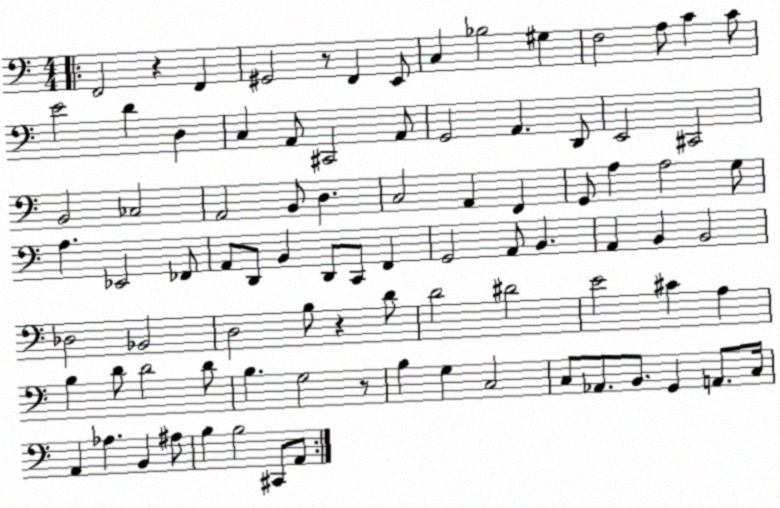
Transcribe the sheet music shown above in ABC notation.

X:1
T:
M:4/4
L:1/8
K:C clef=bass
|: F,,4 z2 F,,2 | ^G,,4 z F,,2 E,, | C,2 _B,4 ^G,2 | F,4 A, C2 C |
E4 D2 D,2 | C,2 A,, ^C,,4 A,, | G,,4 A,,3 D,, | E,,4 ^C,,4 |
B,,4 _C,4 | A,,4 B,, D,3 | C,4 A,,2 F,,2 | G,, A,2 A,4 G, |
A,3 _E,,4 _F,, | A,, D,, B,,2 D,, C,, F,,2 | G,,4 A,, B,,3 | A,,2 B,,2 B,,4 |
_D,4 _B,,4 | D,4 B, z2 D | D4 ^D4 | E4 ^C2 A,2 |
B,2 D D4 D | B,3 G,4 z | B,2 G,2 C,4 | C, _A,,3/2 B,,3/2 G,,2 =A,,3/2 C,/2 |
A,,2 _A,3 B,,2 ^A, | B,2 B,4 ^C,, A,, :|